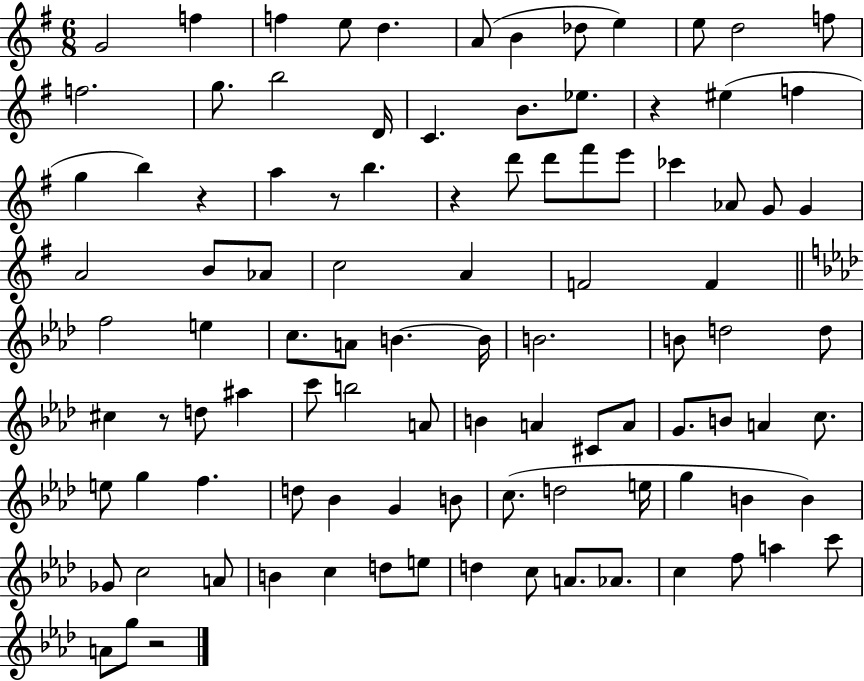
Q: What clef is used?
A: treble